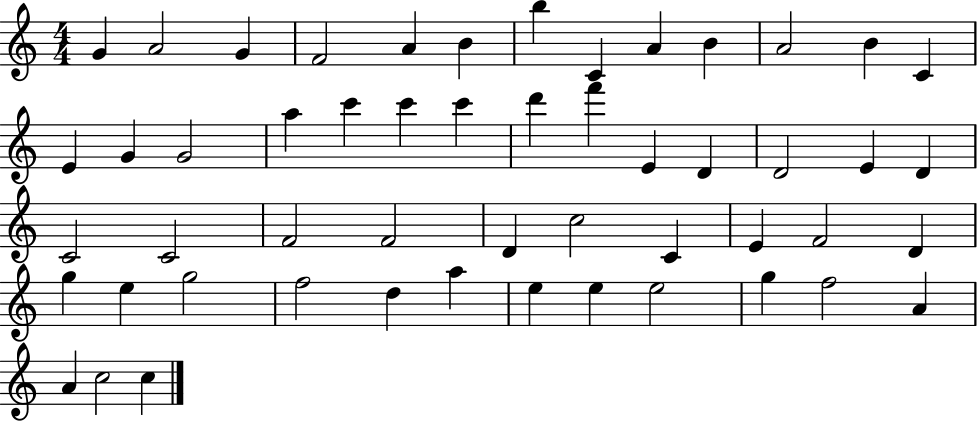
X:1
T:
M:4/4
L:1/8
K:C
G2 A4 G2 | F4 A2 B2 | b2 C2 A2 B2 | A4 B2 C2 |
E2 G2 G4 | a2 c'2 c'2 c'2 | d'2 f'2 E2 D2 | D4 E2 D2 |
C4 C4 | F4 F4 | D2 c4 C2 | E2 F4 D2 |
g2 e2 g4 | f4 d2 a2 | e2 e2 e4 | g2 f4 A2 |
A2 c4 c2 |]